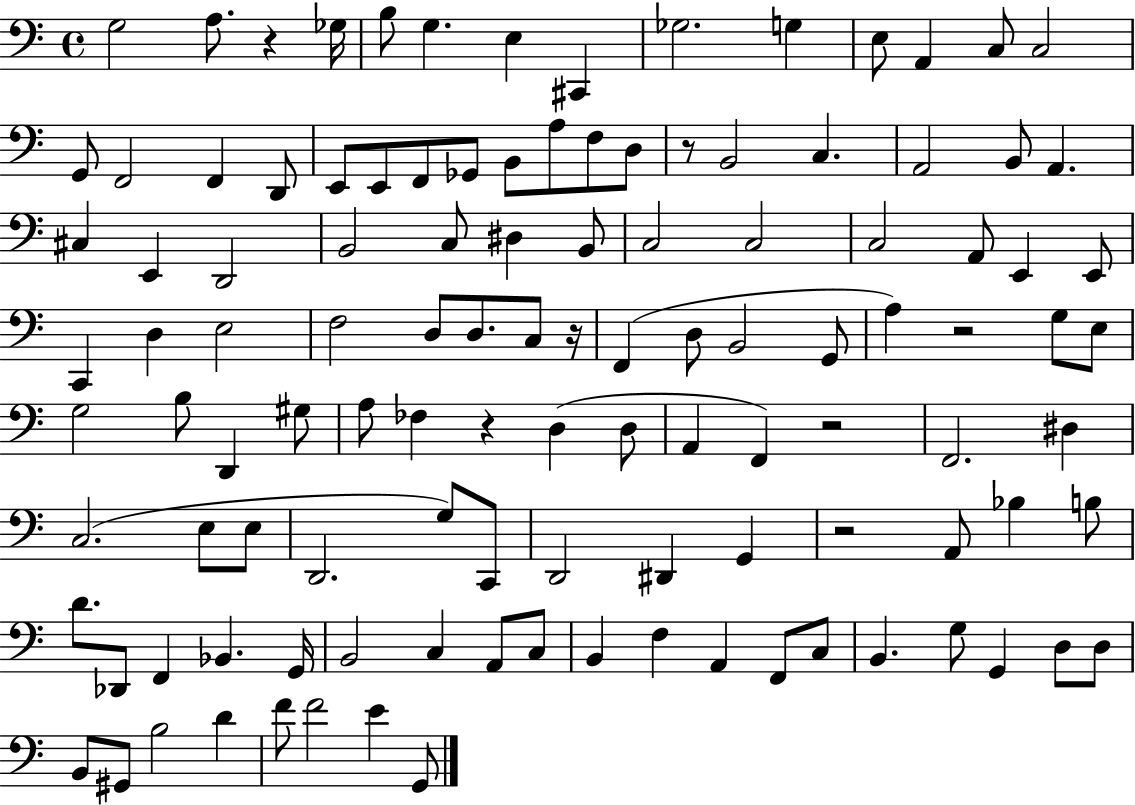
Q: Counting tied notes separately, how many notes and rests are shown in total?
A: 115